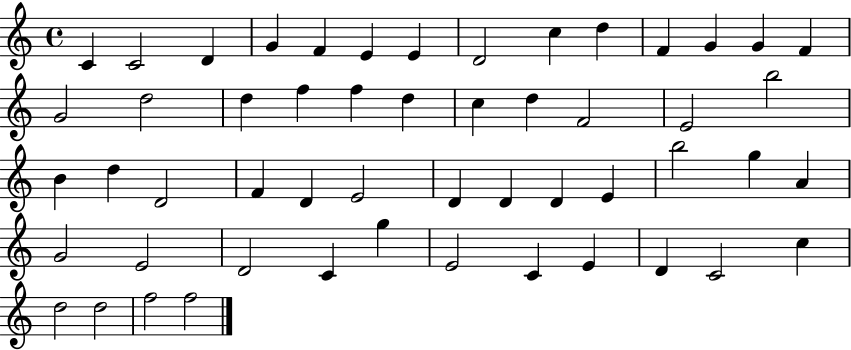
C4/q C4/h D4/q G4/q F4/q E4/q E4/q D4/h C5/q D5/q F4/q G4/q G4/q F4/q G4/h D5/h D5/q F5/q F5/q D5/q C5/q D5/q F4/h E4/h B5/h B4/q D5/q D4/h F4/q D4/q E4/h D4/q D4/q D4/q E4/q B5/h G5/q A4/q G4/h E4/h D4/h C4/q G5/q E4/h C4/q E4/q D4/q C4/h C5/q D5/h D5/h F5/h F5/h